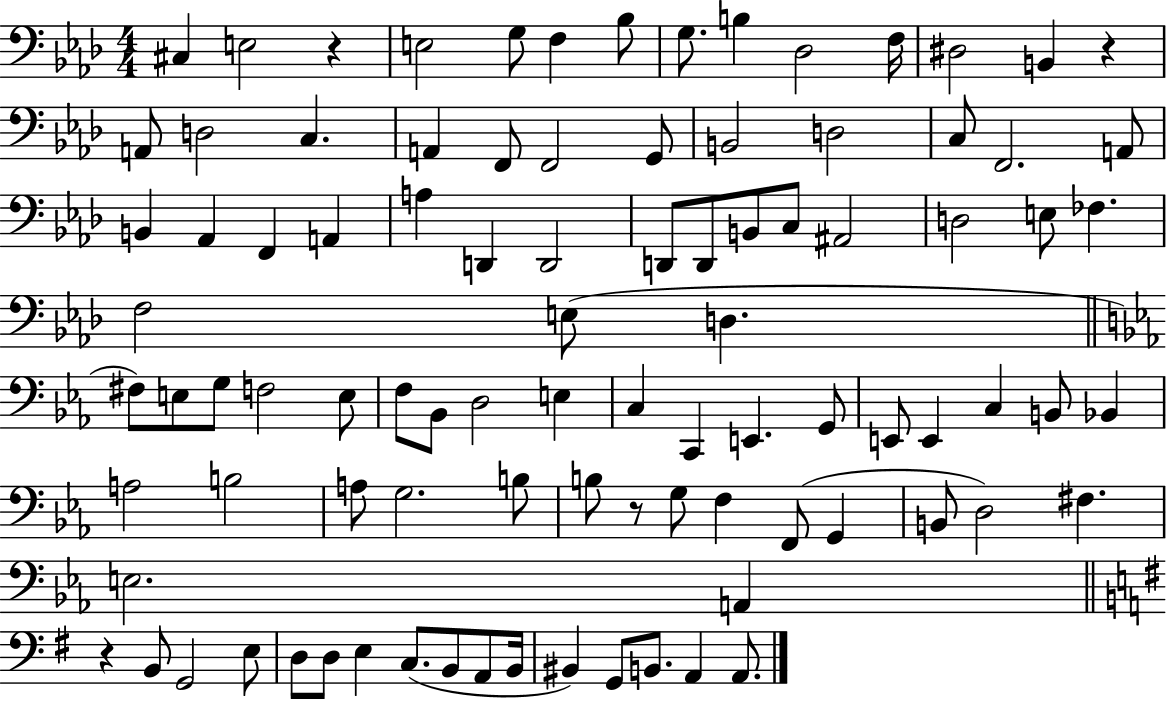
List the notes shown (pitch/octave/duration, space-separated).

C#3/q E3/h R/q E3/h G3/e F3/q Bb3/e G3/e. B3/q Db3/h F3/s D#3/h B2/q R/q A2/e D3/h C3/q. A2/q F2/e F2/h G2/e B2/h D3/h C3/e F2/h. A2/e B2/q Ab2/q F2/q A2/q A3/q D2/q D2/h D2/e D2/e B2/e C3/e A#2/h D3/h E3/e Fb3/q. F3/h E3/e D3/q. F#3/e E3/e G3/e F3/h E3/e F3/e Bb2/e D3/h E3/q C3/q C2/q E2/q. G2/e E2/e E2/q C3/q B2/e Bb2/q A3/h B3/h A3/e G3/h. B3/e B3/e R/e G3/e F3/q F2/e G2/q B2/e D3/h F#3/q. E3/h. A2/q R/q B2/e G2/h E3/e D3/e D3/e E3/q C3/e. B2/e A2/e B2/s B#2/q G2/e B2/e. A2/q A2/e.